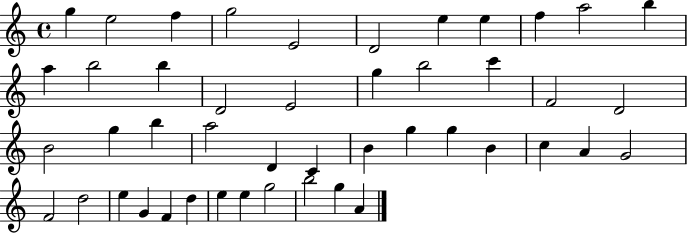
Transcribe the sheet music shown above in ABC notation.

X:1
T:
M:C
L:1/8
K:C
g2 e4 f2 | g4 E4 | D4 e2 e2 | f2 a4 b2 |
a2 b4 b2 | D4 E4 | g2 b4 c'2 | F4 D4 |
B4 g2 b2 | a4 D2 C2 | B2 g2 g2 B2 | c2 A2 G4 |
F4 d4 | e2 G2 F2 d2 | e2 e2 g4 | b4 g2 A2 |]